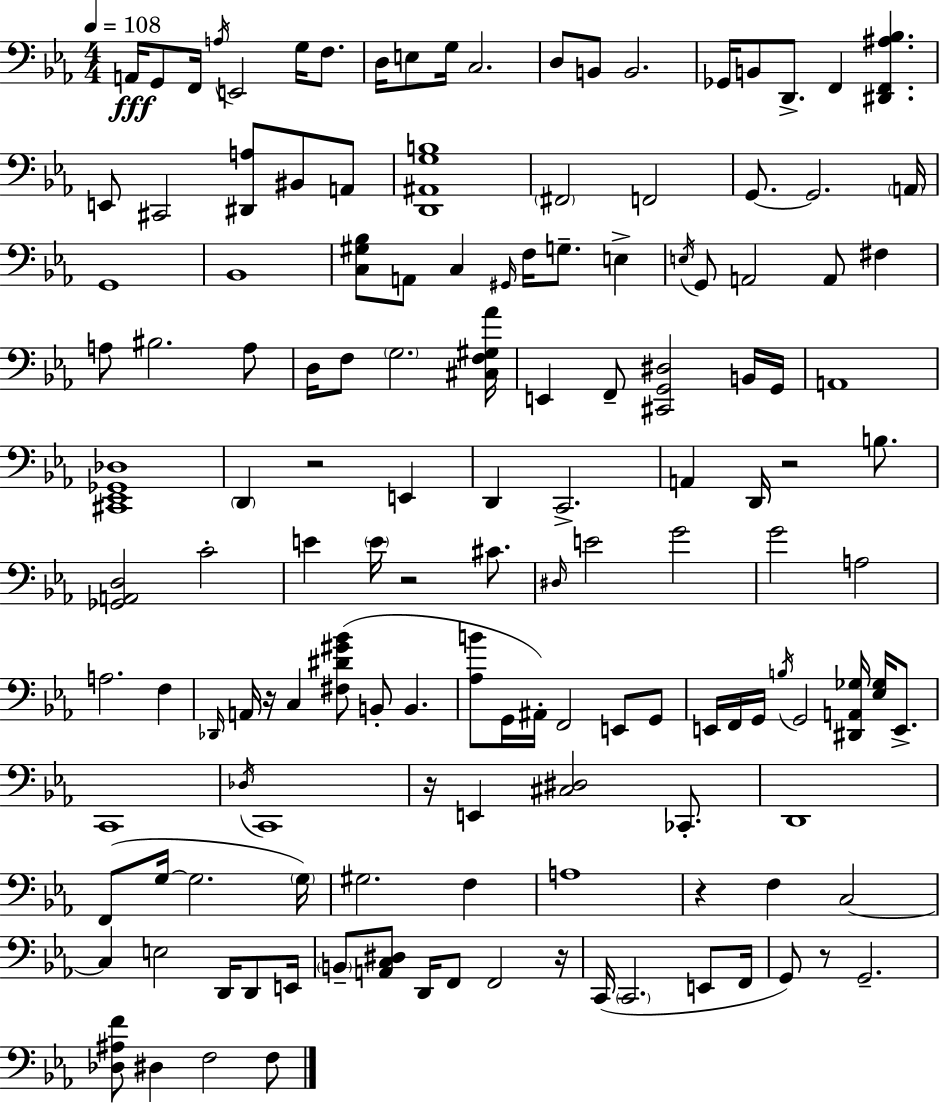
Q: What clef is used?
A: bass